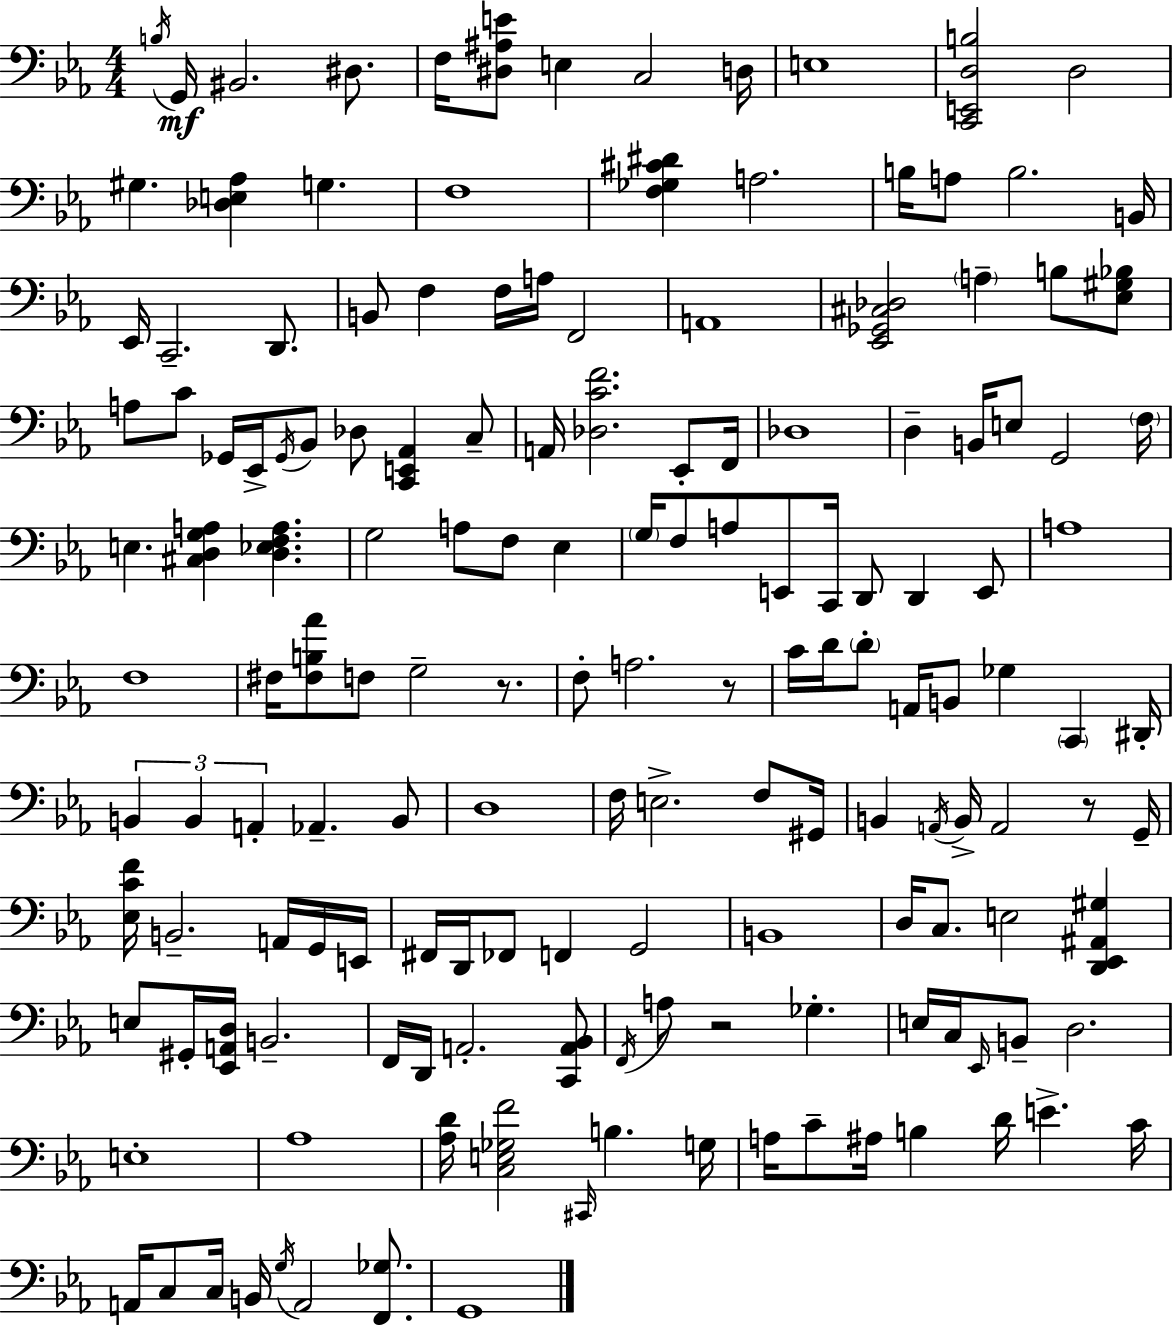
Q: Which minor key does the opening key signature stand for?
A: C minor